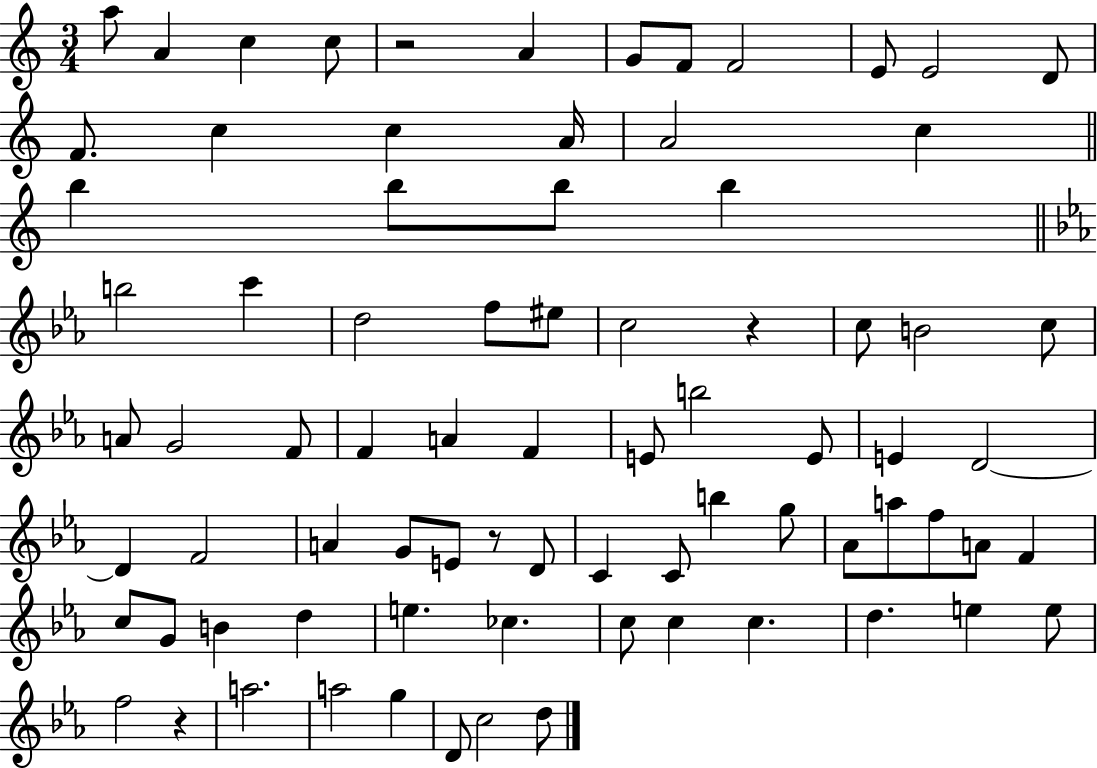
A5/e A4/q C5/q C5/e R/h A4/q G4/e F4/e F4/h E4/e E4/h D4/e F4/e. C5/q C5/q A4/s A4/h C5/q B5/q B5/e B5/e B5/q B5/h C6/q D5/h F5/e E#5/e C5/h R/q C5/e B4/h C5/e A4/e G4/h F4/e F4/q A4/q F4/q E4/e B5/h E4/e E4/q D4/h D4/q F4/h A4/q G4/e E4/e R/e D4/e C4/q C4/e B5/q G5/e Ab4/e A5/e F5/e A4/e F4/q C5/e G4/e B4/q D5/q E5/q. Cb5/q. C5/e C5/q C5/q. D5/q. E5/q E5/e F5/h R/q A5/h. A5/h G5/q D4/e C5/h D5/e